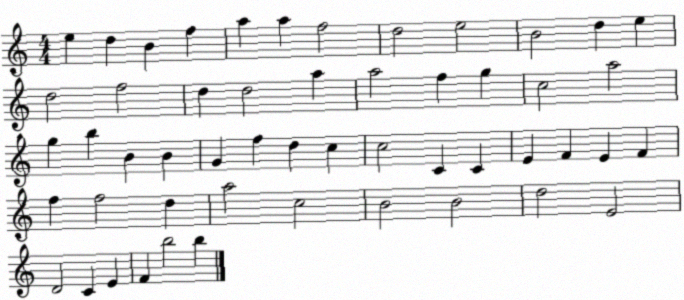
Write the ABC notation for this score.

X:1
T:
M:4/4
L:1/8
K:C
e2 d2 B2 f2 | a2 a2 f4 | d4 e4 | B4 d2 e2 |
d4 f4 | d2 d4 a2 | a4 f2 g2 | c4 a4 |
g2 b2 B2 B2 | G2 f2 d2 c2 | c4 C2 C2 | E2 F2 E2 F2 |
f2 f4 d2 | a4 c4 | B4 B4 | d4 E4 |
D4 C2 E2 | F2 b4 b2 |]